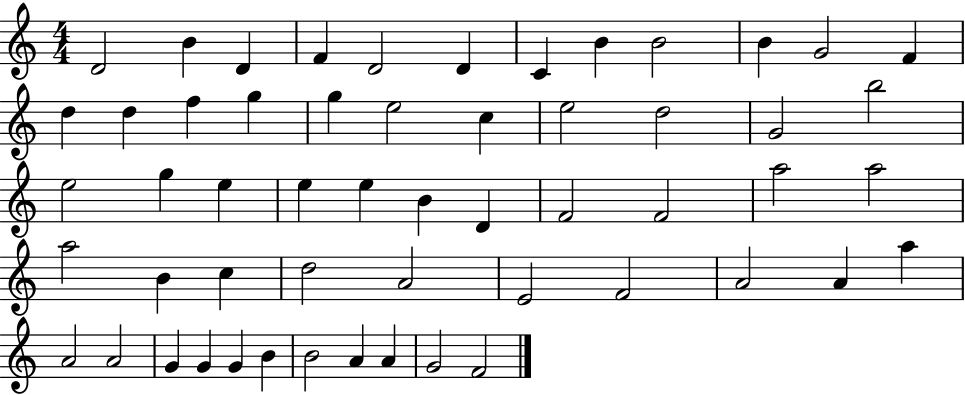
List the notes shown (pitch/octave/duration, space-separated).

D4/h B4/q D4/q F4/q D4/h D4/q C4/q B4/q B4/h B4/q G4/h F4/q D5/q D5/q F5/q G5/q G5/q E5/h C5/q E5/h D5/h G4/h B5/h E5/h G5/q E5/q E5/q E5/q B4/q D4/q F4/h F4/h A5/h A5/h A5/h B4/q C5/q D5/h A4/h E4/h F4/h A4/h A4/q A5/q A4/h A4/h G4/q G4/q G4/q B4/q B4/h A4/q A4/q G4/h F4/h